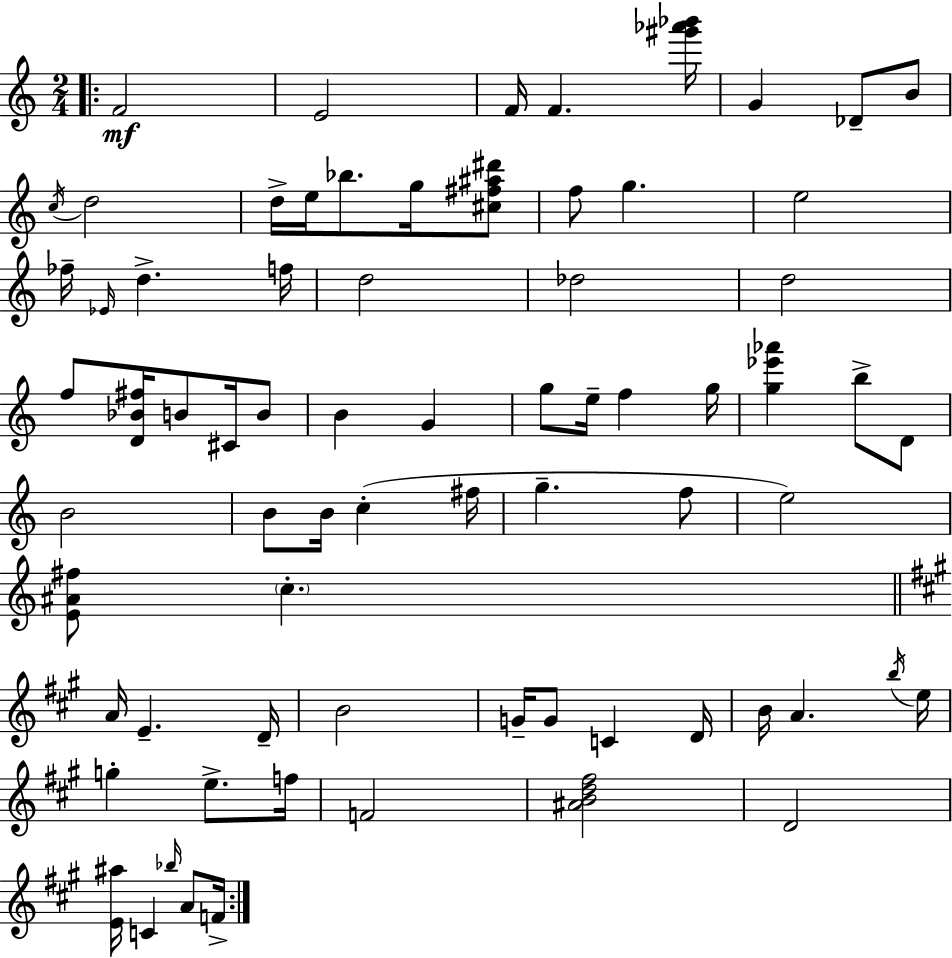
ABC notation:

X:1
T:
M:2/4
L:1/8
K:Am
|: !mf!F4 | E4 | F/2 F3 [^g'_a'_b']/2 | G2 !tenuto!_D B |
{/c/2} d4 | !accent!d/2 e/2 _b3/2 g/2 [^c^f^a^d'] | f g3 | e4 |
!tenuto!_f/2 {_E/2} !accent!d3 =f/2 | d4 | _d4 | d4 |
f [D_B^f]/2 =B ^C/2 =B | B2 G2 | g !tenuto!e/2 f2 g/2 | [g_e'_a']2 !accent!b D |
B4 | B B/2 (.c2 ^f/2 | !tenuto!g3 f | e4) |
[E^A^f] .c3 ||
K:A
A/2 !tenuto!E3 !tenuto!D/2 | B4 | !tenuto!=G/2 =G =C2 D/2 | B/2 A3 {/b/2} e/2 |
.=g2 !accent!e3/2 =f/2 | =F4 | [^ABdf]4 | D4 |
[E^a]/2 =C2 {_b/2} =A !accent!=F/2 :|